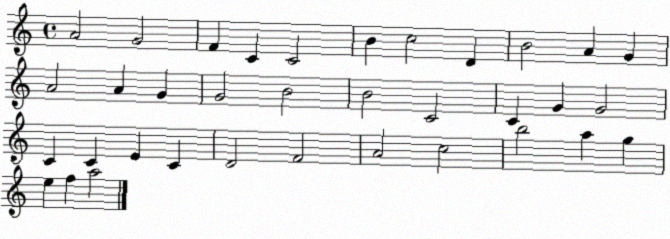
X:1
T:
M:C
L:1/8
K:C
A4 G4 | F2 C2 C4 | B2 c4 D2 | B4 A2 G2 |
A4 A2 G2 | G4 B4 | B4 C4 | C2 G2 G4 |
C2 C2 E2 C2 | D4 F4 | A4 c4 | b4 a2 g2 |
e2 f2 a4 |]